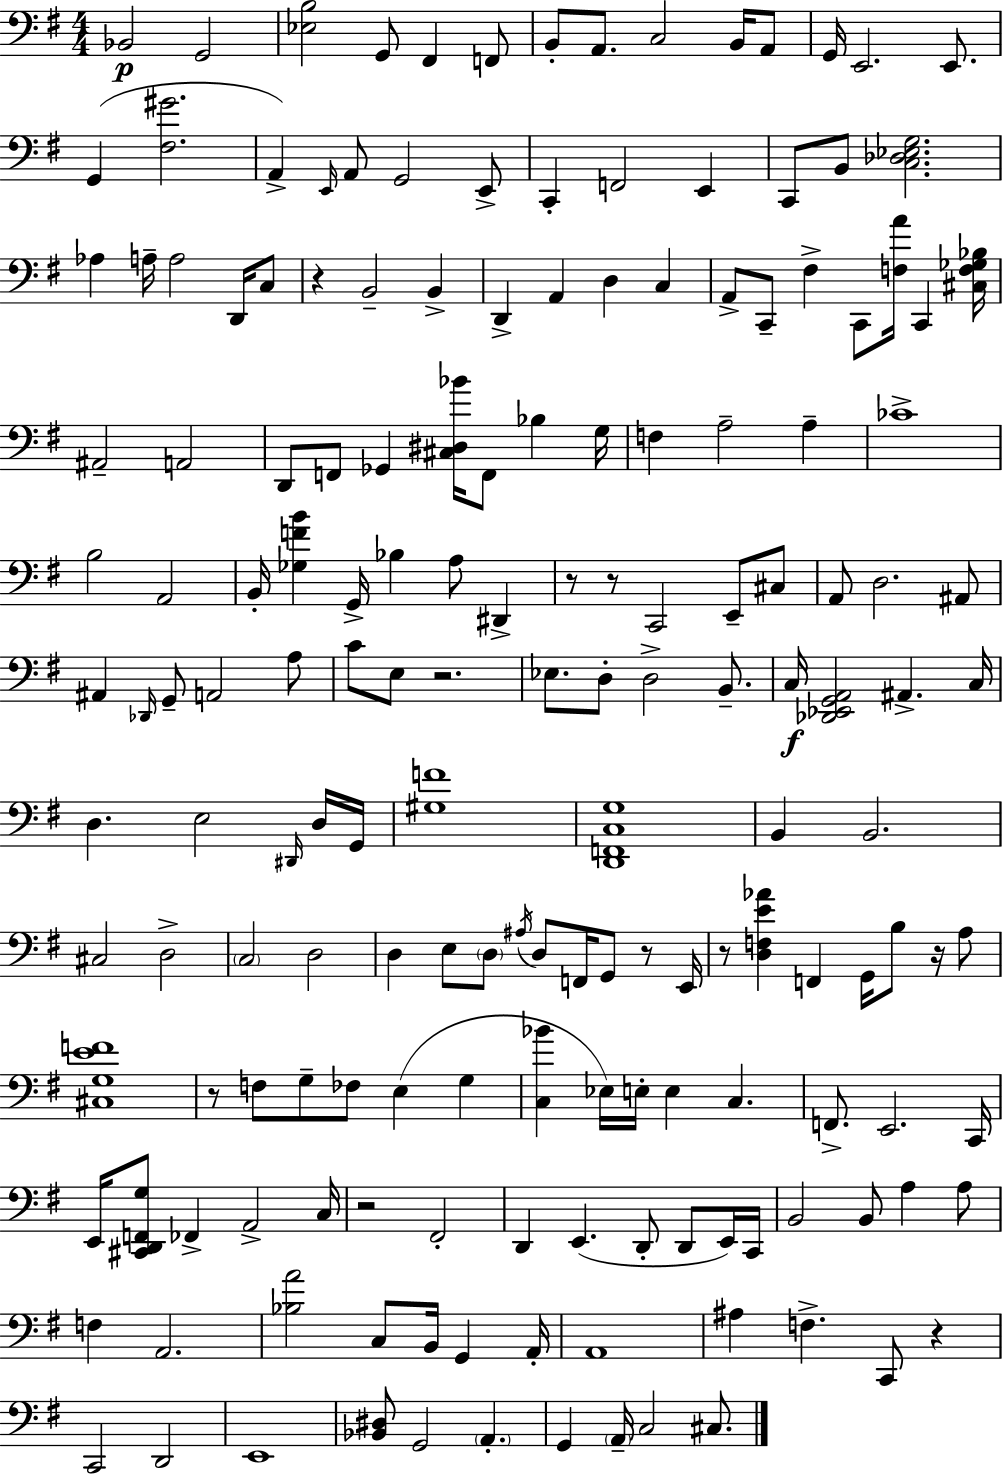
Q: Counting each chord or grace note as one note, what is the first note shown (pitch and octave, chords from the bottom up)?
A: Bb2